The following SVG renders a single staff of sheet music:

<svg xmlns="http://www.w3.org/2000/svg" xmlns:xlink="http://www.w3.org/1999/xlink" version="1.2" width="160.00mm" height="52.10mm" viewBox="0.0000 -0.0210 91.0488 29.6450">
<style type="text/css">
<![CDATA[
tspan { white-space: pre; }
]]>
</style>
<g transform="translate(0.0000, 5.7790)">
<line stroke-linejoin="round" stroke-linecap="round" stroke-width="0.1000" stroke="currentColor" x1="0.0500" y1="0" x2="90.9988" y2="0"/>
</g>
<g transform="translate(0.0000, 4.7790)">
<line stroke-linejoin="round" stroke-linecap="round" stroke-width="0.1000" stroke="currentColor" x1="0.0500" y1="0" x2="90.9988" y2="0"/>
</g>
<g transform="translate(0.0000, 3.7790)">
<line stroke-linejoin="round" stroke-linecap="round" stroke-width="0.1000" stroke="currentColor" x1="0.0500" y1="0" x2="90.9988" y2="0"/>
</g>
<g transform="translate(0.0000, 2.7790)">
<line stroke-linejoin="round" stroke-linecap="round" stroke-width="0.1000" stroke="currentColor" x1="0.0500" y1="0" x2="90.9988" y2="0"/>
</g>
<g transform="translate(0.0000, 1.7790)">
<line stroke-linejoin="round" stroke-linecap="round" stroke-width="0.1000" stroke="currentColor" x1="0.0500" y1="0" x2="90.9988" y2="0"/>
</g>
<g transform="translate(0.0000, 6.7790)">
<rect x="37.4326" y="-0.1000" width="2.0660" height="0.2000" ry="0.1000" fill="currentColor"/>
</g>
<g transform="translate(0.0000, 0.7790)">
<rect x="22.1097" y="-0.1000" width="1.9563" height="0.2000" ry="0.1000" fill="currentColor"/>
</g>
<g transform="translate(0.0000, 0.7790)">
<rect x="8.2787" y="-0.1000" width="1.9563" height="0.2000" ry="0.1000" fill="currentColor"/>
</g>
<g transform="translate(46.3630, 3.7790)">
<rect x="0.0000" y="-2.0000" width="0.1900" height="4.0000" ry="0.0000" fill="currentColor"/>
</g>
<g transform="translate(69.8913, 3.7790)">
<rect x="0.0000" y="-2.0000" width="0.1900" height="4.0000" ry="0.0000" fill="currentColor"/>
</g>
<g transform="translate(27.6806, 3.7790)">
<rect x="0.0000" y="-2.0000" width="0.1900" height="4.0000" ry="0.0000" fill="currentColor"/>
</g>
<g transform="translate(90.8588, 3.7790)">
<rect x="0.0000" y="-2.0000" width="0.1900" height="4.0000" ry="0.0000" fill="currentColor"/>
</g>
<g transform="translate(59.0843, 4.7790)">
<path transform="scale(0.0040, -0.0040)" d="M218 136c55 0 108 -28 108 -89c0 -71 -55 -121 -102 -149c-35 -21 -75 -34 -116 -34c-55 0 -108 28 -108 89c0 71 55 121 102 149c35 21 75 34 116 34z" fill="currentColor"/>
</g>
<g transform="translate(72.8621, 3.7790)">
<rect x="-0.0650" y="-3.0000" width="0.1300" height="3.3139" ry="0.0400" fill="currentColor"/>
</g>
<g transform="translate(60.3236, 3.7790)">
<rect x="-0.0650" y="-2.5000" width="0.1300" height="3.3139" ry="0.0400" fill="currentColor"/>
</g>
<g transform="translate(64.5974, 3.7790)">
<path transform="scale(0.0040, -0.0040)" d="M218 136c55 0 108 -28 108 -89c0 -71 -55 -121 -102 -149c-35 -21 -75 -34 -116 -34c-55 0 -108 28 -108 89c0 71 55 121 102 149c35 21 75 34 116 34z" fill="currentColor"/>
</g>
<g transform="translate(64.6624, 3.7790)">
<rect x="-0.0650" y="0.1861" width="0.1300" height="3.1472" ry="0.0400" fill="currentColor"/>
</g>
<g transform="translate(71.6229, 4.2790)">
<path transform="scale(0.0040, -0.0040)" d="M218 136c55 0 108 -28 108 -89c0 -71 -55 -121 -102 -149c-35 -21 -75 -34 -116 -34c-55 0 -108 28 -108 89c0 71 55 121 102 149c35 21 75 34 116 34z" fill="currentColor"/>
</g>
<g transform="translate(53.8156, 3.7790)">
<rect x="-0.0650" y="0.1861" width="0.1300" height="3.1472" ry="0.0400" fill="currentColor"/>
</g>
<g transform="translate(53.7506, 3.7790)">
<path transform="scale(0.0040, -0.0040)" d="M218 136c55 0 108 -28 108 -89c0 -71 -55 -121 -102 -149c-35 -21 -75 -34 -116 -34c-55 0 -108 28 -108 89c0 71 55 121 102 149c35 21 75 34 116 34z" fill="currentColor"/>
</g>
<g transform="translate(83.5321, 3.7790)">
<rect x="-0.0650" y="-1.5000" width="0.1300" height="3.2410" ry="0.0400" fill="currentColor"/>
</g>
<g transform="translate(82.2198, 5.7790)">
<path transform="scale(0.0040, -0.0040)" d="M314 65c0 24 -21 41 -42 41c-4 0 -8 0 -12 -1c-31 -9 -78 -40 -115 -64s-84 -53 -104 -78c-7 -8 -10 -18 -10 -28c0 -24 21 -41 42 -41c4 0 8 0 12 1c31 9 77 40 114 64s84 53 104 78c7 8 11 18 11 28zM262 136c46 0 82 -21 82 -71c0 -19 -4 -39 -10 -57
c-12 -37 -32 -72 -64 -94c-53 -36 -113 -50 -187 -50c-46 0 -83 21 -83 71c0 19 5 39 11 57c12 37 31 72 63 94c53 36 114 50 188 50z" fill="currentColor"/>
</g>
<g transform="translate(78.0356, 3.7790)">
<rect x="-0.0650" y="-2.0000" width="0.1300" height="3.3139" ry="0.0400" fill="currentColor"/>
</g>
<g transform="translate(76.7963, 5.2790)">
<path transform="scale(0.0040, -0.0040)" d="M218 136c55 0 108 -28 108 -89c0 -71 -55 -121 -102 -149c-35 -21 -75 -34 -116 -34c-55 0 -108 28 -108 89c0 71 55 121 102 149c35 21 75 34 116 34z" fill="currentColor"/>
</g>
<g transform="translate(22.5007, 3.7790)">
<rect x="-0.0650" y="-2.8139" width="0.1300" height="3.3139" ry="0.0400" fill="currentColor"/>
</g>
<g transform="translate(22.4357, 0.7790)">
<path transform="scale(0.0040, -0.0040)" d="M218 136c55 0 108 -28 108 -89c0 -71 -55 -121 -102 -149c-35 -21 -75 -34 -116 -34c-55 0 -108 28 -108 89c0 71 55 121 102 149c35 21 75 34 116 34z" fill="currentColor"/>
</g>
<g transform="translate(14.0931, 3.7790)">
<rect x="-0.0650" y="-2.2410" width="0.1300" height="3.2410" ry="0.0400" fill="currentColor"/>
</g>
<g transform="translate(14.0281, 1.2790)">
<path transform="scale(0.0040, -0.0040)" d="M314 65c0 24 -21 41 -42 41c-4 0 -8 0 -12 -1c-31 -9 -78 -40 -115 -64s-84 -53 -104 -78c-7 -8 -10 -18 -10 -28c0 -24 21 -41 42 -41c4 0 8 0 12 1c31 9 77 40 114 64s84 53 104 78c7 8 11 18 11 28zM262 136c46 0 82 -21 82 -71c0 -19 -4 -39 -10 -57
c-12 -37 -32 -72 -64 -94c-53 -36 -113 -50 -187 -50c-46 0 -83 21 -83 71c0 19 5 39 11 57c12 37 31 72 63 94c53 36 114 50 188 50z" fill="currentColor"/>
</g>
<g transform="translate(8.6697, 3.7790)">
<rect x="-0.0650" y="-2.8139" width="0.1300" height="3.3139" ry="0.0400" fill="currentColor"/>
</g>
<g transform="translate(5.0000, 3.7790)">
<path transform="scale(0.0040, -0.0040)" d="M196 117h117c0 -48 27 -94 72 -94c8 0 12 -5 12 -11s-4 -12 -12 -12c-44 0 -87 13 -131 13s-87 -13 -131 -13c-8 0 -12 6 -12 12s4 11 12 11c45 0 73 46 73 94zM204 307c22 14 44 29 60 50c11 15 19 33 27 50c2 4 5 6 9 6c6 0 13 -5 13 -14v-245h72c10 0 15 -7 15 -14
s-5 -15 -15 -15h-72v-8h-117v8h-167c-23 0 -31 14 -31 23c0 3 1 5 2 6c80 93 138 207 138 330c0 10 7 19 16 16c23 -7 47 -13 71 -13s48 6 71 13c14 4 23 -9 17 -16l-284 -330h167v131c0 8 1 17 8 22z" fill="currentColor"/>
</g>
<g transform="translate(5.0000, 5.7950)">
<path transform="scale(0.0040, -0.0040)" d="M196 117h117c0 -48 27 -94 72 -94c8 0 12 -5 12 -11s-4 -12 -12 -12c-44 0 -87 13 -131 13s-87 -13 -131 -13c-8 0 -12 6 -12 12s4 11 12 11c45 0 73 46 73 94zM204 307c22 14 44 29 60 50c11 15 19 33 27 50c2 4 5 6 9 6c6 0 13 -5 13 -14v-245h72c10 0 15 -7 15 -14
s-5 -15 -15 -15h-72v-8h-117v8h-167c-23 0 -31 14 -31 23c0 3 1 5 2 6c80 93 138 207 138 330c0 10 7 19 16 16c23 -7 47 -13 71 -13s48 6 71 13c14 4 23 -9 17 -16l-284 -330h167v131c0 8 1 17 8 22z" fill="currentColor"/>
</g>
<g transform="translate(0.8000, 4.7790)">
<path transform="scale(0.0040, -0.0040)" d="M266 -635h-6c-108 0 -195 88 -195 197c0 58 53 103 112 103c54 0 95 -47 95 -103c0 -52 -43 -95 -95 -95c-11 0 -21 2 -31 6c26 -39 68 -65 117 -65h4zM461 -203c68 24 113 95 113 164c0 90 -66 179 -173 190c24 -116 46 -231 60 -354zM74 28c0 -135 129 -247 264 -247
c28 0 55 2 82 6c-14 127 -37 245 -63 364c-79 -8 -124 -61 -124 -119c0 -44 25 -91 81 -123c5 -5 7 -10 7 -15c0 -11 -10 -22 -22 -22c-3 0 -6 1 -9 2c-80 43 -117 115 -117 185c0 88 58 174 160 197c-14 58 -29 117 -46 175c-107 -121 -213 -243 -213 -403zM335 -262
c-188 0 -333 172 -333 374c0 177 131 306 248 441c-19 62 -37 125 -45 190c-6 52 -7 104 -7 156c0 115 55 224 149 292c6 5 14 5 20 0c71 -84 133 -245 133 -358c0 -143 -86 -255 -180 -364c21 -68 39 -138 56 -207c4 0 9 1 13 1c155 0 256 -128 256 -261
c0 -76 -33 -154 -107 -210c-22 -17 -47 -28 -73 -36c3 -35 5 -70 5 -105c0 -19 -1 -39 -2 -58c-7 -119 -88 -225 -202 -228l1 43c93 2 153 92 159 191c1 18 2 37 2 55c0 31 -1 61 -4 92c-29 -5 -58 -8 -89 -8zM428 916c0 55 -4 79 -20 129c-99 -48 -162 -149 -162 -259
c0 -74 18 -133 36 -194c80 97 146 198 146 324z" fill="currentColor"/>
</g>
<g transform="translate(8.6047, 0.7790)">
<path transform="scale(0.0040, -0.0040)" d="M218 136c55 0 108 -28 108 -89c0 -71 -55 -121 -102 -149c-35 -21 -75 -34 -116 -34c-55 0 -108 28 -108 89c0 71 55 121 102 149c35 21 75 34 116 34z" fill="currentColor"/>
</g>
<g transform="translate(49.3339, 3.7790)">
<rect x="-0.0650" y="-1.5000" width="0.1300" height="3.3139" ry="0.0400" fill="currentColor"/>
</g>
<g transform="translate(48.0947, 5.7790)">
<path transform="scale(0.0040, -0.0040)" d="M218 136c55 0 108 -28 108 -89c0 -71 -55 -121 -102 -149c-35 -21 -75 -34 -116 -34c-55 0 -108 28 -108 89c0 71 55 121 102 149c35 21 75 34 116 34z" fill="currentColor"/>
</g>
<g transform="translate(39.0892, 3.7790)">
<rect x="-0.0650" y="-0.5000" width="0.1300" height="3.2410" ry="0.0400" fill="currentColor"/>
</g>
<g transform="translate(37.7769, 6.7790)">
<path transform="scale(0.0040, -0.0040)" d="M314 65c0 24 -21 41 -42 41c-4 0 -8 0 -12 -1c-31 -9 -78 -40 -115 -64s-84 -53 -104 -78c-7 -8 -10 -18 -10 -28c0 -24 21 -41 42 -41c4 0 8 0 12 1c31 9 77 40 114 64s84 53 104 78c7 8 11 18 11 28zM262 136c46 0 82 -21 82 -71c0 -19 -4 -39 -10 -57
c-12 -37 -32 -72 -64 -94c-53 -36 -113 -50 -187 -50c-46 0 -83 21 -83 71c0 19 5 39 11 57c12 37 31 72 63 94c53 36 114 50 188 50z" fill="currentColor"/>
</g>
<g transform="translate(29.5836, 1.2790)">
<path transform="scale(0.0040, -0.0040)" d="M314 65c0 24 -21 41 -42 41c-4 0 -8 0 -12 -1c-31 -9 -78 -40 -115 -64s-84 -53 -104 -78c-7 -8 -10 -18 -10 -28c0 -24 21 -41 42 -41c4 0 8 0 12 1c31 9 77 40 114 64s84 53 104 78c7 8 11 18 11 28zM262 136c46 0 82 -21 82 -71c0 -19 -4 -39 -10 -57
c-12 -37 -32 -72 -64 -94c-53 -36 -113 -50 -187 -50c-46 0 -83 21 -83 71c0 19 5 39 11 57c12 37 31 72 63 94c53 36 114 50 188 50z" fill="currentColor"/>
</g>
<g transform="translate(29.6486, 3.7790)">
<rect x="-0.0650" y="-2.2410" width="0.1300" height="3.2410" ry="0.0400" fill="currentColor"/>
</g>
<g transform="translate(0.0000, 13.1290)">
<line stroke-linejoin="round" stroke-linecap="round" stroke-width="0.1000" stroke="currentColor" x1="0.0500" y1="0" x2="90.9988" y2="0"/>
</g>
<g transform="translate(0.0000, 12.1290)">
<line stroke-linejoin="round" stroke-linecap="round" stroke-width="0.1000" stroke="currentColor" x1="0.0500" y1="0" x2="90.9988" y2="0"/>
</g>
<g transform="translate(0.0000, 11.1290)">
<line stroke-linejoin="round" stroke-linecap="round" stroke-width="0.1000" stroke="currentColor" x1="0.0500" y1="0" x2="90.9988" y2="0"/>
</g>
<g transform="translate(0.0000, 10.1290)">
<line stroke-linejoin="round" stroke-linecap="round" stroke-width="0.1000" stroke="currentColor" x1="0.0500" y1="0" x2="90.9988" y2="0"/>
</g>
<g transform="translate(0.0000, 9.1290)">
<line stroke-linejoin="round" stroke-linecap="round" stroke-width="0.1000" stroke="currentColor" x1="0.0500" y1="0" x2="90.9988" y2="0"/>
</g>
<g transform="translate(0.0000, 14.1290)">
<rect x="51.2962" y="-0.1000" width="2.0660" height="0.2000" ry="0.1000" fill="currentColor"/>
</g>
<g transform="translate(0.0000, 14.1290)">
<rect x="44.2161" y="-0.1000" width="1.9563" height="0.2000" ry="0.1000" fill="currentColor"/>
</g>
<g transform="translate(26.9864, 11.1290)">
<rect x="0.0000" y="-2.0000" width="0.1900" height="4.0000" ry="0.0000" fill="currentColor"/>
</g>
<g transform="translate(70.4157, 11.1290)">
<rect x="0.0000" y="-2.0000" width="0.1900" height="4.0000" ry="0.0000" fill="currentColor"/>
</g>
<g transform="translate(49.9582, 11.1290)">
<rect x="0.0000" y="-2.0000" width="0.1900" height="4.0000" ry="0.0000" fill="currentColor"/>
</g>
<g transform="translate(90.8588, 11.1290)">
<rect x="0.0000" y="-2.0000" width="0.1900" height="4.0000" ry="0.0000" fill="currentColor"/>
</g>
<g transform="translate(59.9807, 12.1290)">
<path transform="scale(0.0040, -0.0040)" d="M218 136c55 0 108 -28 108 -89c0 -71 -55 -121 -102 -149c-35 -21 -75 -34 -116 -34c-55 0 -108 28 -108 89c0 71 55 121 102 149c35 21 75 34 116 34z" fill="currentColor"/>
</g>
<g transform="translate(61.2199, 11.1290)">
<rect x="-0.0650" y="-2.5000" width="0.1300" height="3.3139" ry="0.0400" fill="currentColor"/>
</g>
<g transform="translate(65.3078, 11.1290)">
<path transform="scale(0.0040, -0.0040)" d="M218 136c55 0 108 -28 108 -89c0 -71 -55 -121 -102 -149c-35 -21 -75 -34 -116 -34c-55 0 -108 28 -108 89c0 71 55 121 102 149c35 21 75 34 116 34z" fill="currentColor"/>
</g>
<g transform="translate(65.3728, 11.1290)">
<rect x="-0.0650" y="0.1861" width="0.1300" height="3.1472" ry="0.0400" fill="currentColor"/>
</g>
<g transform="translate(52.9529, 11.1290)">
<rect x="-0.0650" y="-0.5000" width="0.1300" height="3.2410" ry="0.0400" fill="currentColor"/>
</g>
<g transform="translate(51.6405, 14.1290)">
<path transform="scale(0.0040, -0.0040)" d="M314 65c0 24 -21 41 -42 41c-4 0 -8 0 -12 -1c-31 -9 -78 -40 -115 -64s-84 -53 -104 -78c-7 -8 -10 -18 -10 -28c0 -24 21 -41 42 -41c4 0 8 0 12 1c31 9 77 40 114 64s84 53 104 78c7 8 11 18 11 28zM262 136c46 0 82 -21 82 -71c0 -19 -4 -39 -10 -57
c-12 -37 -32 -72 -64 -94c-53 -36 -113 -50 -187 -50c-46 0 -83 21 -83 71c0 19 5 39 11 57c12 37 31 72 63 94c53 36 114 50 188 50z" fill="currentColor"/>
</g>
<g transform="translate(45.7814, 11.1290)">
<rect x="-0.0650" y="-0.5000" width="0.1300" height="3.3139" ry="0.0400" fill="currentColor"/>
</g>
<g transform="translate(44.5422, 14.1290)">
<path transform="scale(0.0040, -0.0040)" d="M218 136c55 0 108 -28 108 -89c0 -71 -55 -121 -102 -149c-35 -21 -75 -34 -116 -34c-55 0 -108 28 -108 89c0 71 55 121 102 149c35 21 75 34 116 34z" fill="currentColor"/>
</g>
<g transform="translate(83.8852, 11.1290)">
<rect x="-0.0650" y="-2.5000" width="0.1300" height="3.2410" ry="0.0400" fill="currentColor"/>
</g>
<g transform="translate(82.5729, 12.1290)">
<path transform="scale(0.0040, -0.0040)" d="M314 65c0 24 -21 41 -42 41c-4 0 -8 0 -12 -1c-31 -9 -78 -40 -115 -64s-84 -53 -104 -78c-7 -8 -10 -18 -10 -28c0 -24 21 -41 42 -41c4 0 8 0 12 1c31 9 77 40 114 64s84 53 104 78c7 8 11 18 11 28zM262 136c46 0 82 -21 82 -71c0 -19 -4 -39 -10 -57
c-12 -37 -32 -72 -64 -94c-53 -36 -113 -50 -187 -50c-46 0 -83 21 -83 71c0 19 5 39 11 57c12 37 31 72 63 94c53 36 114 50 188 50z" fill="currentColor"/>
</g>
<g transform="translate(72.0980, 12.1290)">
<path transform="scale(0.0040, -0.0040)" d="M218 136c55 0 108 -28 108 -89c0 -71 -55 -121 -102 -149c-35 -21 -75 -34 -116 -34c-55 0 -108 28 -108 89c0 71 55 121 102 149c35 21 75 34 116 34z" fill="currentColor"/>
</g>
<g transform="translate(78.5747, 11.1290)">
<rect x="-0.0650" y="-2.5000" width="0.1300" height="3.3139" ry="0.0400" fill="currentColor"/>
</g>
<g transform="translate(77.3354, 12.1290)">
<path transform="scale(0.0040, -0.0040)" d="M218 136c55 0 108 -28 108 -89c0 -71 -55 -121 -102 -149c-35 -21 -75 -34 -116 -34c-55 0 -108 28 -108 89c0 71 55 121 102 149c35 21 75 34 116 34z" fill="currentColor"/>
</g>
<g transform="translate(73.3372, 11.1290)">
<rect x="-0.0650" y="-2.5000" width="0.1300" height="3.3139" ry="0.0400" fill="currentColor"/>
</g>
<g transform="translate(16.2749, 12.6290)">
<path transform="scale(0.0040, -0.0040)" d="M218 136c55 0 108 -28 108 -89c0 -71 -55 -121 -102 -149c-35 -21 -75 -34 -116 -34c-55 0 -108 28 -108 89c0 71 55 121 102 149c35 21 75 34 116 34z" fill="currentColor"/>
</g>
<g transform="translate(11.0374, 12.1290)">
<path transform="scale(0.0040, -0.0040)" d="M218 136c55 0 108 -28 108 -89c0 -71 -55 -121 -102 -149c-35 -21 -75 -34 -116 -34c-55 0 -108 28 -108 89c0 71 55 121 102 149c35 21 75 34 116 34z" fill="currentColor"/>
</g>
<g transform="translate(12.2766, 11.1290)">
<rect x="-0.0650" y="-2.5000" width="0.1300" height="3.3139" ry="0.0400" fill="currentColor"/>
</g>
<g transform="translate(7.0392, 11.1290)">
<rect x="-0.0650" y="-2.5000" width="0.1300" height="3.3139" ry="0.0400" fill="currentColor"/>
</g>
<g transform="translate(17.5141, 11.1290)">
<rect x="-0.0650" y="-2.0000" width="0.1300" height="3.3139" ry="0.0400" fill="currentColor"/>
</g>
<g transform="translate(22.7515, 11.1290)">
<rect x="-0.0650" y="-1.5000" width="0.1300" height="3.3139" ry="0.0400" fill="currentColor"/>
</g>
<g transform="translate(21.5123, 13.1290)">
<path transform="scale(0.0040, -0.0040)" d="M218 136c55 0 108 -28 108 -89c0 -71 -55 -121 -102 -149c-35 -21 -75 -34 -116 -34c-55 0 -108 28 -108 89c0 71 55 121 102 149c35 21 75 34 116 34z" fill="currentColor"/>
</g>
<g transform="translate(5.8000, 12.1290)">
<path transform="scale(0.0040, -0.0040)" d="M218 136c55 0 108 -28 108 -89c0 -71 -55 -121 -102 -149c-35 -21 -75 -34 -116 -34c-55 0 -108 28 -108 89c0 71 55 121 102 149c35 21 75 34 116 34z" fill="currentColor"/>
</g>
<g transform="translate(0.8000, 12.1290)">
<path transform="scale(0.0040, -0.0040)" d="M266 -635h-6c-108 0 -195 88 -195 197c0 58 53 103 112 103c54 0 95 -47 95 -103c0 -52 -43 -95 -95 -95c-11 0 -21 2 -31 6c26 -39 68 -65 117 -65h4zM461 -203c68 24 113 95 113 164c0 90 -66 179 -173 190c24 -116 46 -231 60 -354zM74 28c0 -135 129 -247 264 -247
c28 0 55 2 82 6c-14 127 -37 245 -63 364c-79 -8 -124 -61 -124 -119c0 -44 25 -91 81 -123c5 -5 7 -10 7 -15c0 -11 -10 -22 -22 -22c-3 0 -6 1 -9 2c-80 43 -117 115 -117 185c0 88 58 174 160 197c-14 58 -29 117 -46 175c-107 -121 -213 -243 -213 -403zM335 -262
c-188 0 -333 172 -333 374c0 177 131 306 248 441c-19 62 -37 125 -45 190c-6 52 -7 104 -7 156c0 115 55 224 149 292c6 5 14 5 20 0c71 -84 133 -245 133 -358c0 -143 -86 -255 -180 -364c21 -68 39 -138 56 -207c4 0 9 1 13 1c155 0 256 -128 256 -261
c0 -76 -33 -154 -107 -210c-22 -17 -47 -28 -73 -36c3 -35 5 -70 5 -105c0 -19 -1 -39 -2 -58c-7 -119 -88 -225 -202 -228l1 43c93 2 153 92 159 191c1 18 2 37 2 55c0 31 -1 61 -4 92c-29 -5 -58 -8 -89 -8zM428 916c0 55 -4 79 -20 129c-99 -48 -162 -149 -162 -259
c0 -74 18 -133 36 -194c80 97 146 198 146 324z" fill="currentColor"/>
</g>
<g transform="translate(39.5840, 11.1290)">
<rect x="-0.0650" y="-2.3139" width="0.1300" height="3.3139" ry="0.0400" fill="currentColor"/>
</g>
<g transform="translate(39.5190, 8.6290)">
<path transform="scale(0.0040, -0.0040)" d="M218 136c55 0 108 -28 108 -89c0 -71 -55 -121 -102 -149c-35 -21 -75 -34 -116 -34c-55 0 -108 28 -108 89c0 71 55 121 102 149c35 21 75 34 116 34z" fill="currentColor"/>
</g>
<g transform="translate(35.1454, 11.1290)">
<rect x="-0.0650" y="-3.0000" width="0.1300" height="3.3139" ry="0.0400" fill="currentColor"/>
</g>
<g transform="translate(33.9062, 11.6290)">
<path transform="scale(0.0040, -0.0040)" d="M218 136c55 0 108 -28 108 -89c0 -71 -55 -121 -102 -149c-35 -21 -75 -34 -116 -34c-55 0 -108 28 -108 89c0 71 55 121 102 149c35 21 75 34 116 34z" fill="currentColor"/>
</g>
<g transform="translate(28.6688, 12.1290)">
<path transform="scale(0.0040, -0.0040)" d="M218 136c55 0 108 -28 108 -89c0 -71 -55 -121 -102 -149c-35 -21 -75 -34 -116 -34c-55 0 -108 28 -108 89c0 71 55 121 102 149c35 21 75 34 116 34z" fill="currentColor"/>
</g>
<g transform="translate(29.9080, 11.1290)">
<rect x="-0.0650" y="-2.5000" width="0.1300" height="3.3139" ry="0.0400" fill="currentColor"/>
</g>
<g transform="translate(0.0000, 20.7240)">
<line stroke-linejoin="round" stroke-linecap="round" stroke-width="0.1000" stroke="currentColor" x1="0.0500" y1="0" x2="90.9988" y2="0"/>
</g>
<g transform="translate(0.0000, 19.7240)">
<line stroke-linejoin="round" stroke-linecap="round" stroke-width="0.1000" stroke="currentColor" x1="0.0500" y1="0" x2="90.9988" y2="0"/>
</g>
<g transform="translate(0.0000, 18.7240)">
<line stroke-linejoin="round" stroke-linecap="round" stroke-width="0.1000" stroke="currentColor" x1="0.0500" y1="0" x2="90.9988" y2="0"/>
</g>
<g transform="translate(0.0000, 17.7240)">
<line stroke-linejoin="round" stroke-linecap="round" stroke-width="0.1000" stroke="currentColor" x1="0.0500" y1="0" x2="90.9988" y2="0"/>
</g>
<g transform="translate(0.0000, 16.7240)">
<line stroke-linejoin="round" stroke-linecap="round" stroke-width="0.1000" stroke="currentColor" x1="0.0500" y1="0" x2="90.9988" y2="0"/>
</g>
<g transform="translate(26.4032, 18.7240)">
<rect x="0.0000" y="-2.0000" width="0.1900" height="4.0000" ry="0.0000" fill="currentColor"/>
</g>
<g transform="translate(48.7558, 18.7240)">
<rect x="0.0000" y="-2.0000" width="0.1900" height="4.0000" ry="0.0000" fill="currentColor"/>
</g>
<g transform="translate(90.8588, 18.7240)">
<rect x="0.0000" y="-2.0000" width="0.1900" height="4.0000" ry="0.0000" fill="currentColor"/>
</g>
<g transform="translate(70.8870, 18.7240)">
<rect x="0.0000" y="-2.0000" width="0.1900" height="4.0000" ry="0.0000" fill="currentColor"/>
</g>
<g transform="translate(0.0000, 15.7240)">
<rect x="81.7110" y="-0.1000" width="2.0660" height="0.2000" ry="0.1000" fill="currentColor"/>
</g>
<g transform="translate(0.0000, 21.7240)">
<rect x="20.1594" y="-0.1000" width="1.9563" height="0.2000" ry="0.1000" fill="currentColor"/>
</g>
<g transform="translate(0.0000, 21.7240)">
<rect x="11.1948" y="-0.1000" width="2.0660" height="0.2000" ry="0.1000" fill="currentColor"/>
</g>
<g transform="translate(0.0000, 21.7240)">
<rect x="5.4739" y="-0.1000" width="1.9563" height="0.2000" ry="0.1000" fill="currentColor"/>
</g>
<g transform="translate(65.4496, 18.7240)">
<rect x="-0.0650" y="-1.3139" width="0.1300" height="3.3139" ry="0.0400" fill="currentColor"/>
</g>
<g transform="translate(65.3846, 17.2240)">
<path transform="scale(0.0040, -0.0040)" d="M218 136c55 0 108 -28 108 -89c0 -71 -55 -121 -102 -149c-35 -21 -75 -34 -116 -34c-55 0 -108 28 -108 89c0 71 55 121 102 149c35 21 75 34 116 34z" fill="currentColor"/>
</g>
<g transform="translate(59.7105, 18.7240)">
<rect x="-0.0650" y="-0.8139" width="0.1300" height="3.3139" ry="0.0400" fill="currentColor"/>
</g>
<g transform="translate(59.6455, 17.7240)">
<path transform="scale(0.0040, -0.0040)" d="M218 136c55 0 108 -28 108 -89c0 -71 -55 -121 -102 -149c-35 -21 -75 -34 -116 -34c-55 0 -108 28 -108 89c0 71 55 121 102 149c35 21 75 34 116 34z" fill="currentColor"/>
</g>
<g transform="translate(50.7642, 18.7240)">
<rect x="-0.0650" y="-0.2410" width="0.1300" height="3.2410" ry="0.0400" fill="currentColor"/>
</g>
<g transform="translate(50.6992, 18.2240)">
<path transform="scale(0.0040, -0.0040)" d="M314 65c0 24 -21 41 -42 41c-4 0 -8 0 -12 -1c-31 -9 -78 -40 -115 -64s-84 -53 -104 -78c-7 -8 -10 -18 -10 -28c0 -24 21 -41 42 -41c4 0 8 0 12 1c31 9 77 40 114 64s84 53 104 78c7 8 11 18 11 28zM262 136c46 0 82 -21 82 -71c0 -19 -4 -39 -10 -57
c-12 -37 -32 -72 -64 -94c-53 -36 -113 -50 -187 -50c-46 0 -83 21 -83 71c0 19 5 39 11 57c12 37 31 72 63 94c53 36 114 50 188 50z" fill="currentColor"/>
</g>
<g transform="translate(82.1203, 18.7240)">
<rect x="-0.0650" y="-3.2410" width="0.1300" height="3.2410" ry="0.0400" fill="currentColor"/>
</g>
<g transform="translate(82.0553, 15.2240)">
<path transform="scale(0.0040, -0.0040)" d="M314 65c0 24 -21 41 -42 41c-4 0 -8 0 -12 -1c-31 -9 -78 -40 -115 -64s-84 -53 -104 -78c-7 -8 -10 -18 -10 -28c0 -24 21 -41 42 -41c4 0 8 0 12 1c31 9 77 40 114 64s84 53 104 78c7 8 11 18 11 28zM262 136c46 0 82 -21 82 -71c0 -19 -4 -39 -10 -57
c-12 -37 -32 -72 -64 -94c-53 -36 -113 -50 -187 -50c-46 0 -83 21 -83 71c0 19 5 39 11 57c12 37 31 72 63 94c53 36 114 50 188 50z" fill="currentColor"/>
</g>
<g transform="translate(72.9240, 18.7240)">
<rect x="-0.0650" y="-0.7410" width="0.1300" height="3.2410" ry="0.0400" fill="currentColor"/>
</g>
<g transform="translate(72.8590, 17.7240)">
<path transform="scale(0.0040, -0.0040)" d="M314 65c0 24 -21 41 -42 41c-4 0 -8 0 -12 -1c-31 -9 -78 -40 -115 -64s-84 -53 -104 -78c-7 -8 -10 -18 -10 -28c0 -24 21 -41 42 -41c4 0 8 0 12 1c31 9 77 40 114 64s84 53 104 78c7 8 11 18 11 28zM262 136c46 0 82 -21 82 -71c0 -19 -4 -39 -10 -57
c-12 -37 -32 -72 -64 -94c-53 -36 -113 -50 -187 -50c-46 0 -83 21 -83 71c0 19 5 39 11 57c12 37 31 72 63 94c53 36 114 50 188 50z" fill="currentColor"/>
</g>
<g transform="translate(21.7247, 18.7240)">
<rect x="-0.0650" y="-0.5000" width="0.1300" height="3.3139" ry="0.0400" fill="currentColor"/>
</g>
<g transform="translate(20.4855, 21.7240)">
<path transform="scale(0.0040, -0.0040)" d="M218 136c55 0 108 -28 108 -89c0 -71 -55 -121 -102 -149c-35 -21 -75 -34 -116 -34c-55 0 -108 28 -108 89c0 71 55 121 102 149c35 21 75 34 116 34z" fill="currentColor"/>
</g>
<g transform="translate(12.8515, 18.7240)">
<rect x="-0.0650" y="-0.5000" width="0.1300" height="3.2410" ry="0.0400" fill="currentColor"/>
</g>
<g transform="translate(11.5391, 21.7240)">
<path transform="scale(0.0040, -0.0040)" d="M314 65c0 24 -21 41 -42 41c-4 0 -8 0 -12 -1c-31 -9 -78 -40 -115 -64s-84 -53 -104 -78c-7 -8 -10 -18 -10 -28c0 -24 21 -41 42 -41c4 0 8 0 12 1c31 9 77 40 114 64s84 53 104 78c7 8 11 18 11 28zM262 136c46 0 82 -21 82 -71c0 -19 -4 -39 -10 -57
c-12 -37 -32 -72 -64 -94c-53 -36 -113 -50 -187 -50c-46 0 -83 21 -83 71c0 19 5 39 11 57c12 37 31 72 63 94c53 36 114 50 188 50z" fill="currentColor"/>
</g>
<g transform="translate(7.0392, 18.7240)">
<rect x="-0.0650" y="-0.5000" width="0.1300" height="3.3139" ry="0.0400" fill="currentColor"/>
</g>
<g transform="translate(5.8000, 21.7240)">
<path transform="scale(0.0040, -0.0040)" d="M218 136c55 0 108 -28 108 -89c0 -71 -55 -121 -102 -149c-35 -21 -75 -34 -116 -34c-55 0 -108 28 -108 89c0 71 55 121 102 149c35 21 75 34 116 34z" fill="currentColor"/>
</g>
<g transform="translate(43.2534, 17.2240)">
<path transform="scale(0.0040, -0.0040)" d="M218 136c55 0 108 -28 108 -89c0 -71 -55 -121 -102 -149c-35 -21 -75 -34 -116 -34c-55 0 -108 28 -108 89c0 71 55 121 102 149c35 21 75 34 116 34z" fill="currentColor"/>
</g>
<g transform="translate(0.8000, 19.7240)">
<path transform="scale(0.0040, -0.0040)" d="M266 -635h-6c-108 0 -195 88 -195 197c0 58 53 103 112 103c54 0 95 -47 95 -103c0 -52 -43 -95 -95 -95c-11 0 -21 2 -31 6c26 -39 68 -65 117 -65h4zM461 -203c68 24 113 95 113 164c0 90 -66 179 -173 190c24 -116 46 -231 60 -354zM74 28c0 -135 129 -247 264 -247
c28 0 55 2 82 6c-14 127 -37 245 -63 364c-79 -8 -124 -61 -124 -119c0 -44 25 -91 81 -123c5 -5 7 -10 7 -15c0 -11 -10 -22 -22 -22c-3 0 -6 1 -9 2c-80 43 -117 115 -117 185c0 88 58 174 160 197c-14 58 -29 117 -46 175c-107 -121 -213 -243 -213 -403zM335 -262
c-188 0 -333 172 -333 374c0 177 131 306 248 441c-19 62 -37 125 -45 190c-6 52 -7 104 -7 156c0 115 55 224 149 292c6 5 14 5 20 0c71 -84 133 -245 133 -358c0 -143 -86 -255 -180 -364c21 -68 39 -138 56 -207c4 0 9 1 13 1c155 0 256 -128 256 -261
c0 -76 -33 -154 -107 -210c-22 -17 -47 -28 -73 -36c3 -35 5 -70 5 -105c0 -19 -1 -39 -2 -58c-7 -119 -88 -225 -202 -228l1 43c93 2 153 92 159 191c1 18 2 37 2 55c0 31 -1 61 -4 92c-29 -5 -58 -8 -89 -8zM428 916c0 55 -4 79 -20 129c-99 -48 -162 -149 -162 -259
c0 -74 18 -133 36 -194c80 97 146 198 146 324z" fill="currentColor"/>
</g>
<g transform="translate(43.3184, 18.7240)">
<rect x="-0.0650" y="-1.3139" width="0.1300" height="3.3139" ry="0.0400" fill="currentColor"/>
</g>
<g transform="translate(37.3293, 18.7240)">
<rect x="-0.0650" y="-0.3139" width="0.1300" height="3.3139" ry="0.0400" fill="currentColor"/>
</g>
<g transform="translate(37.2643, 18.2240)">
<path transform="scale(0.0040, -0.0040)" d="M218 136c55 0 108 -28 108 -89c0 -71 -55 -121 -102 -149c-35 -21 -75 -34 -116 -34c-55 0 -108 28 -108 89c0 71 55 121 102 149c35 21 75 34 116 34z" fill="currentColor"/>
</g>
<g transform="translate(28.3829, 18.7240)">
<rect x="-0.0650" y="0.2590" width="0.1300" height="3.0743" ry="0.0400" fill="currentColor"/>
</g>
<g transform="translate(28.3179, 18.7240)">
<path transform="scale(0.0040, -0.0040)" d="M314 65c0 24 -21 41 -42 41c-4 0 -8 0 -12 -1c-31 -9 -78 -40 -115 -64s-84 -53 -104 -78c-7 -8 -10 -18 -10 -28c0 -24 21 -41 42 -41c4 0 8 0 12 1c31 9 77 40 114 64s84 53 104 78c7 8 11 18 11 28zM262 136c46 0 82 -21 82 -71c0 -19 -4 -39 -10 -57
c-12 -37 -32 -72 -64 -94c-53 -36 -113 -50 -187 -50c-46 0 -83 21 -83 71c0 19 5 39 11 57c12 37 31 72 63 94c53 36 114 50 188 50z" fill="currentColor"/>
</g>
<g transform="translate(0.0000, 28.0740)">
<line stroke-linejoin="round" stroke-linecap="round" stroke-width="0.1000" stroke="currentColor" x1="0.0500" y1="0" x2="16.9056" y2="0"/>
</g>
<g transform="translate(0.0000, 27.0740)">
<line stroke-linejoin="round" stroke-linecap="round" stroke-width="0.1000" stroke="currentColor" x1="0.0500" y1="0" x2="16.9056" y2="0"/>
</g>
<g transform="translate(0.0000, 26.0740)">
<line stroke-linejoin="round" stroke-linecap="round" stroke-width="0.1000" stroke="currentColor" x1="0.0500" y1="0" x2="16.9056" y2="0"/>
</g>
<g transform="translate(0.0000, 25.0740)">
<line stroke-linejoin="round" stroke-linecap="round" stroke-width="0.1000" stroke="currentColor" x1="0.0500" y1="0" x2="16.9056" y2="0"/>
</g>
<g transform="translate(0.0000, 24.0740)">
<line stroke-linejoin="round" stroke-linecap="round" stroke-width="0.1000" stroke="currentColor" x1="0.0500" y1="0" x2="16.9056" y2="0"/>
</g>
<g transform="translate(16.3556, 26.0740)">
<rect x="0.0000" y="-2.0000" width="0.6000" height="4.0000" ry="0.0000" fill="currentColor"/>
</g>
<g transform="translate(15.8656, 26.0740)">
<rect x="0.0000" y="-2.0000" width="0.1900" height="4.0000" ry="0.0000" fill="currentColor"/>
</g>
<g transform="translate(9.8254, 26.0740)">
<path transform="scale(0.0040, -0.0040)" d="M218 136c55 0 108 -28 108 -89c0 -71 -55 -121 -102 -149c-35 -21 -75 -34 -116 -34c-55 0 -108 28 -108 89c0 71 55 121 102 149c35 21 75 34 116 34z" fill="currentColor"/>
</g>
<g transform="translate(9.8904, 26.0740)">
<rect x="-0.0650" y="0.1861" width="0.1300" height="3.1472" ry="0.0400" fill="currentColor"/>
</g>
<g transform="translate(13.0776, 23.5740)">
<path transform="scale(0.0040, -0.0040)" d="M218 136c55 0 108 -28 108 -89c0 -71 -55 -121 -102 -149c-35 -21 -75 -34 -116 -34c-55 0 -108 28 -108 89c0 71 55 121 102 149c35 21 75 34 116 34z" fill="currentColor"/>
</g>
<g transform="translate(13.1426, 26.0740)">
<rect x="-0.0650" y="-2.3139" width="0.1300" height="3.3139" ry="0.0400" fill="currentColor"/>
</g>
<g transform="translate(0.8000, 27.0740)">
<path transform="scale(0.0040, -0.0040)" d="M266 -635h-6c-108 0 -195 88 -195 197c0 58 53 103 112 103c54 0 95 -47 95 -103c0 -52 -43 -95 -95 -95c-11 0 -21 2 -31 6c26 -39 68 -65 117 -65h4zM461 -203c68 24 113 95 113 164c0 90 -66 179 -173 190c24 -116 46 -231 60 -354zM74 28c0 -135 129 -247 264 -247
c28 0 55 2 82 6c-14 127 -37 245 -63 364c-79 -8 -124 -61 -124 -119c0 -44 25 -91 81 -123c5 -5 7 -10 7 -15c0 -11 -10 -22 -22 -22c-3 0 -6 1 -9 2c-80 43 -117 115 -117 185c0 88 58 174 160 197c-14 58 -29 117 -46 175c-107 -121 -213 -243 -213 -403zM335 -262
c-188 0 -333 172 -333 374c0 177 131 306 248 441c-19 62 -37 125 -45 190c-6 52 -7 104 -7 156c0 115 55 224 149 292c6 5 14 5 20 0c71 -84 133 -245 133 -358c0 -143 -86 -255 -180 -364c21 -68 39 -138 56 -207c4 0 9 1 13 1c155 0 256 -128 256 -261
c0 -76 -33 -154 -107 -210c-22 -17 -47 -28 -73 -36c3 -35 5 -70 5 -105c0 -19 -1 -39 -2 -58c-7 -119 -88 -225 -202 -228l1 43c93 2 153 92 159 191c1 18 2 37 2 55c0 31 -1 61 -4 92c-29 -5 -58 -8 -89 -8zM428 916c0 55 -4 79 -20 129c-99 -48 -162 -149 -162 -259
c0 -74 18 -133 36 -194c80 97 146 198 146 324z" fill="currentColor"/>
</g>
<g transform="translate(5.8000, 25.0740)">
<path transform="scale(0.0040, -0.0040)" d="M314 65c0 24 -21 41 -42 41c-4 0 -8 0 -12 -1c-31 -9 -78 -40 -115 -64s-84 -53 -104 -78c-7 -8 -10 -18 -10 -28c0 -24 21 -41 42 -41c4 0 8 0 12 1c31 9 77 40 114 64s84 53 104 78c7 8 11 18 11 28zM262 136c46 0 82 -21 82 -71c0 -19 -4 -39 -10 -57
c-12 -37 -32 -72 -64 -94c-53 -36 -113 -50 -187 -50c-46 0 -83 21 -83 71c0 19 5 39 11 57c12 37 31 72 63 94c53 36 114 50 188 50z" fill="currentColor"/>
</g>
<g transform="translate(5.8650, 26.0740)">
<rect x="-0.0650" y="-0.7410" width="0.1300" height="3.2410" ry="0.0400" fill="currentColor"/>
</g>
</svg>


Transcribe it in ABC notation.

X:1
T:
M:4/4
L:1/8
K:C
a2 g4 a2 | g4 C4 | E2 B2 G2 B2 | A2 F2 E4 |
G2 G2 F2 E2 | G2 A2 g2 C2 | C4 G2 B2 | G2 G2 G4 |
C2 C4 C2 | B4 c2 e2 | c4 d2 e2 | d4 b4 |
d4 B2 g2 |]